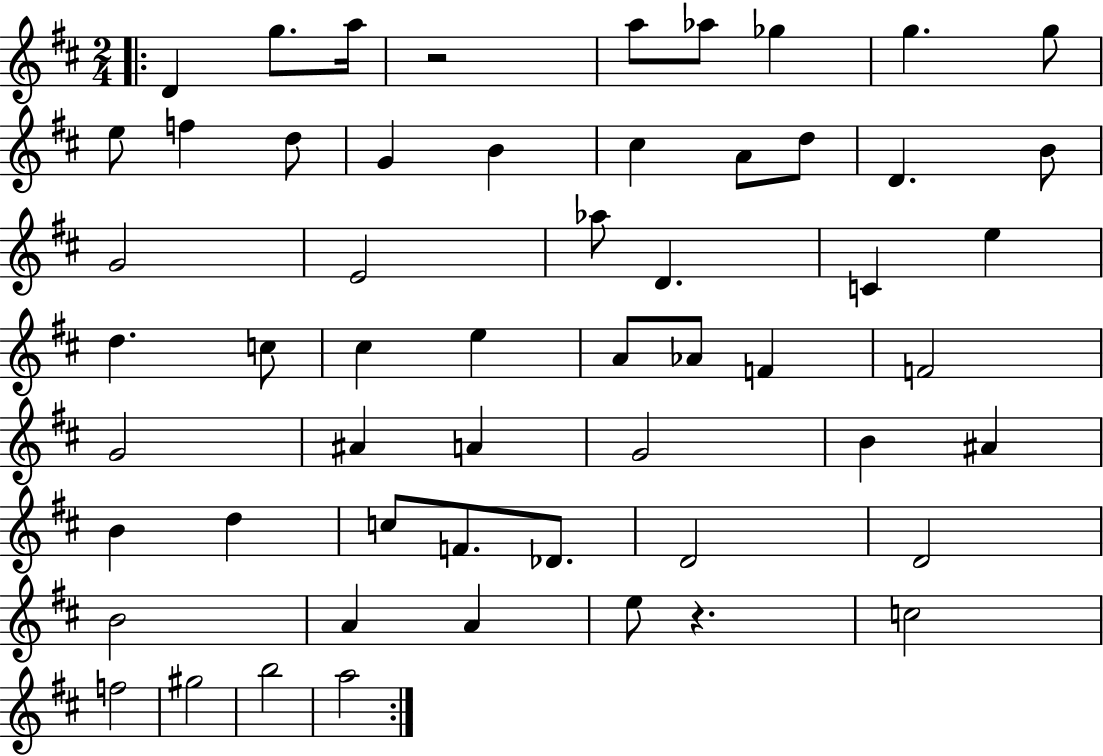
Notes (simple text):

D4/q G5/e. A5/s R/h A5/e Ab5/e Gb5/q G5/q. G5/e E5/e F5/q D5/e G4/q B4/q C#5/q A4/e D5/e D4/q. B4/e G4/h E4/h Ab5/e D4/q. C4/q E5/q D5/q. C5/e C#5/q E5/q A4/e Ab4/e F4/q F4/h G4/h A#4/q A4/q G4/h B4/q A#4/q B4/q D5/q C5/e F4/e. Db4/e. D4/h D4/h B4/h A4/q A4/q E5/e R/q. C5/h F5/h G#5/h B5/h A5/h